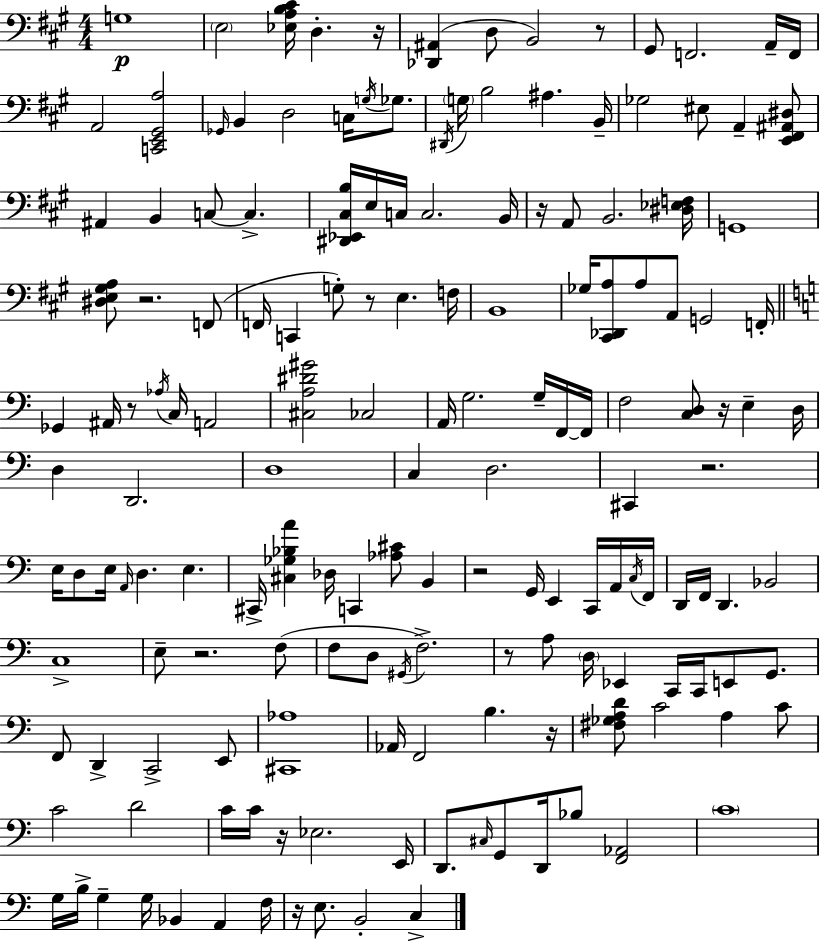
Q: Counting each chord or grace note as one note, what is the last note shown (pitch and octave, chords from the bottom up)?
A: C3